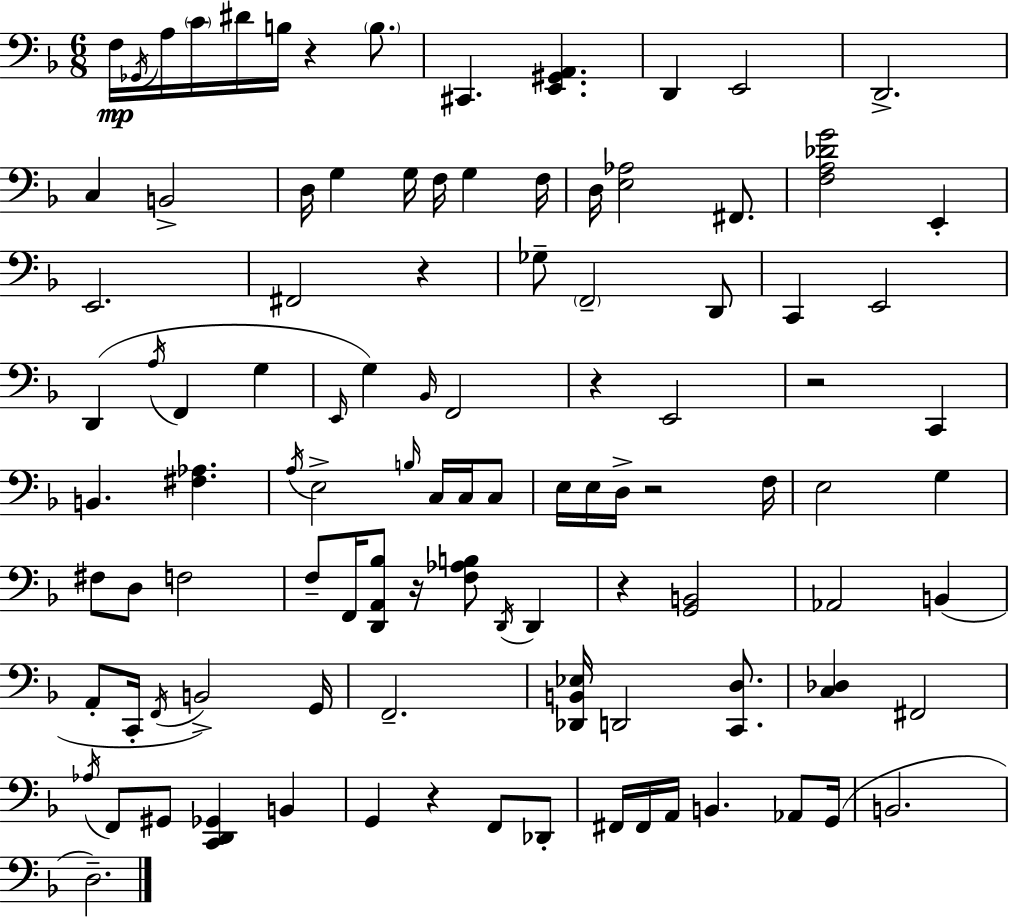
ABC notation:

X:1
T:
M:6/8
L:1/8
K:Dm clef=bass
!mp!F,/2 {/_G,,/2} A,/2 C/2 ^D/2 =B,/2 z2 =B,3/2 | ^C,,3 [E,,^G,,A,,]3 | D,,2 E,,4 | !accent!D,,6 |
C,2 !accent!=B,,4 | D,/2 G,2 G,/2 F,/2 G,2 F,/2 | D,/2 [E,_A,]4 ^F,,3/2 | [F,A,_DG]4 .E,,2 |
E,,6 | ^F,,4 z2 | !tenuto!_G, !tenuto!F,,4 D,, | C,,2 E,,4 |
(D,,2 {/A,/2} F,,2 G,2 | {E,,/2} G,2) {B,,/2} F,,4 | z2 E,,4 | z4 C,,2 |
=B,,3 [^F,_A,]3 | {/A,/2} !accent!E,4 {=B,/2} C,/2 C,/2 C, | E,/2 E,/2 !accent!D,/2 z4 F,/2 | E,4 G,2 |
^F, D, =F,4 | !tenuto!F, F,,/2 [D,,A,,B,] z/2 [F,_A,=B,] {/D,,/2} D,,2 | z2 [G,,=B,,]4 | _A,,4 (=B,,2 |
.A,, .C,,/2 {/F,,/2} !accent!=B,,4) G,,/2 | !tenuto!F,,6 | [_D,,=B,,_E,]/2 =D,,4 [C,,=D,]3/2 | [C,_D,]2 ^F,,4 |
{/_A,/2} F,, ^G,, [C,,D,,_G,,]2 =B,,2 | G,,2 z2 F,, ._D,, | ^F,,/2 ^F,,/2 A,,/2 =B,,3 _A,, (G,,/2 | =B,,6 |
!tenuto!D,6) |]